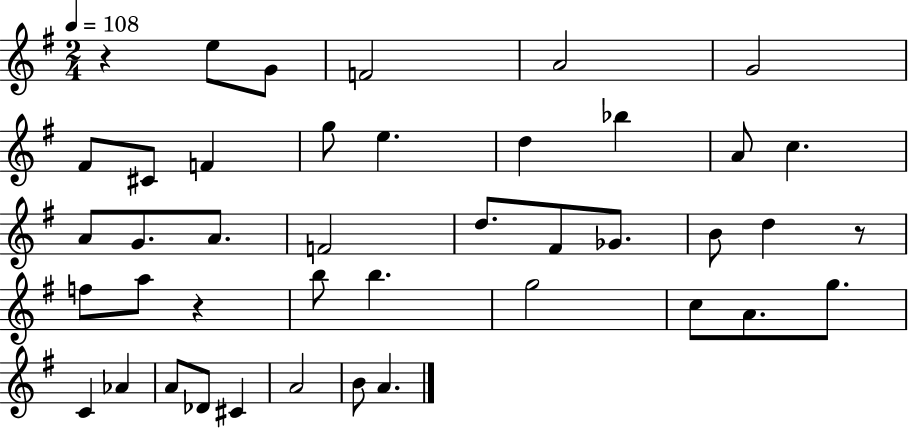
R/q E5/e G4/e F4/h A4/h G4/h F#4/e C#4/e F4/q G5/e E5/q. D5/q Bb5/q A4/e C5/q. A4/e G4/e. A4/e. F4/h D5/e. F#4/e Gb4/e. B4/e D5/q R/e F5/e A5/e R/q B5/e B5/q. G5/h C5/e A4/e. G5/e. C4/q Ab4/q A4/e Db4/e C#4/q A4/h B4/e A4/q.